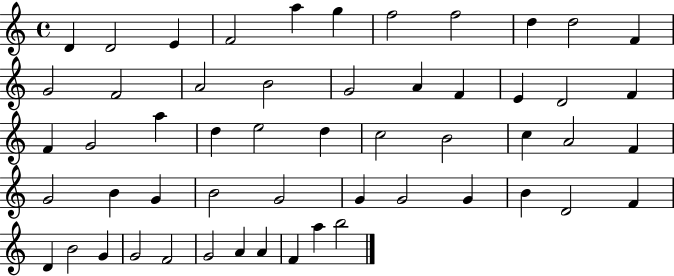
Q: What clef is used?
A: treble